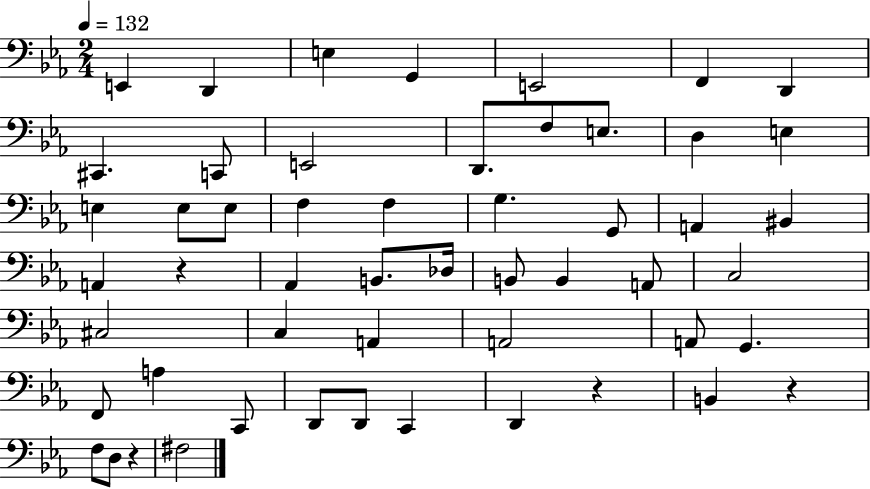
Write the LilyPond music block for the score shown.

{
  \clef bass
  \numericTimeSignature
  \time 2/4
  \key ees \major
  \tempo 4 = 132
  e,4 d,4 | e4 g,4 | e,2 | f,4 d,4 | \break cis,4. c,8 | e,2 | d,8. f8 e8. | d4 e4 | \break e4 e8 e8 | f4 f4 | g4. g,8 | a,4 bis,4 | \break a,4 r4 | aes,4 b,8. des16 | b,8 b,4 a,8 | c2 | \break cis2 | c4 a,4 | a,2 | a,8 g,4. | \break f,8 a4 c,8 | d,8 d,8 c,4 | d,4 r4 | b,4 r4 | \break f8 d8 r4 | fis2 | \bar "|."
}